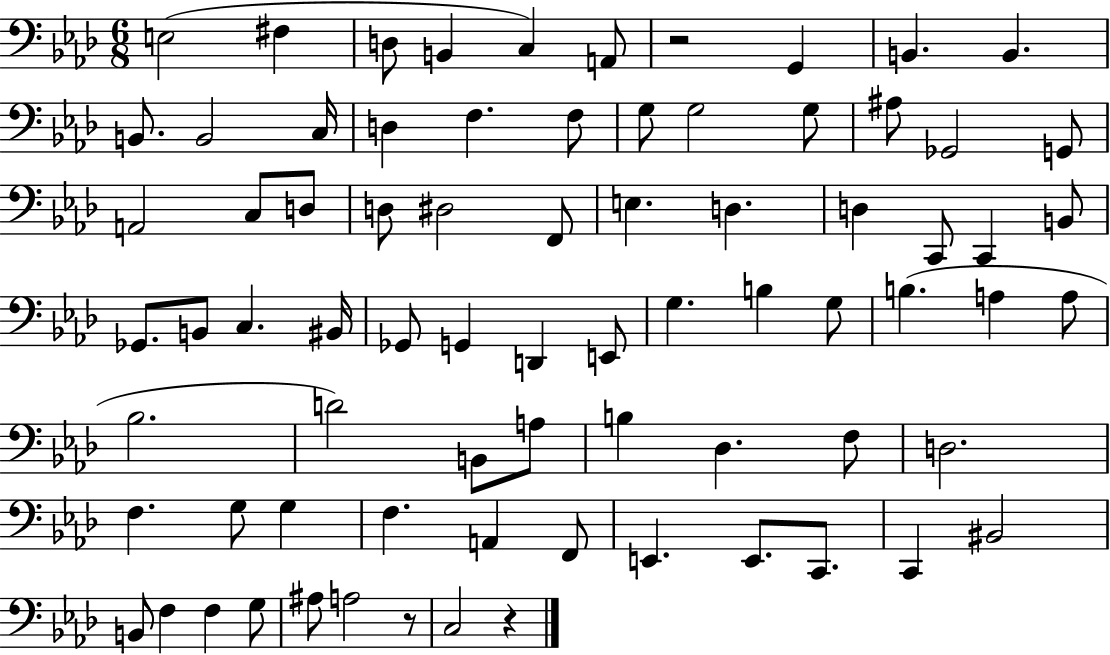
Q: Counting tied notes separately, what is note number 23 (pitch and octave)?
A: C3